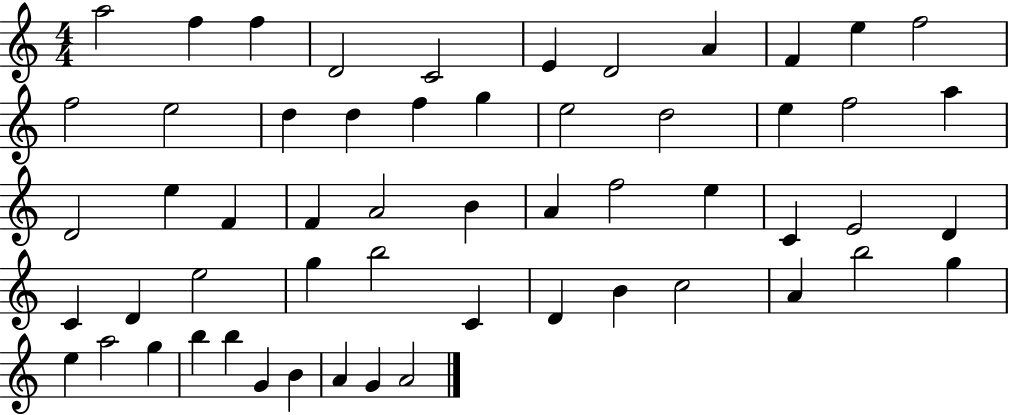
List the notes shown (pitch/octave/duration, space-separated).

A5/h F5/q F5/q D4/h C4/h E4/q D4/h A4/q F4/q E5/q F5/h F5/h E5/h D5/q D5/q F5/q G5/q E5/h D5/h E5/q F5/h A5/q D4/h E5/q F4/q F4/q A4/h B4/q A4/q F5/h E5/q C4/q E4/h D4/q C4/q D4/q E5/h G5/q B5/h C4/q D4/q B4/q C5/h A4/q B5/h G5/q E5/q A5/h G5/q B5/q B5/q G4/q B4/q A4/q G4/q A4/h